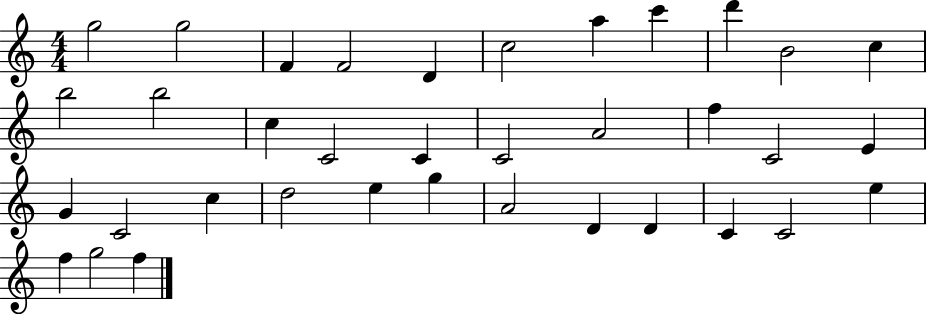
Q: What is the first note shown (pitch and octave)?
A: G5